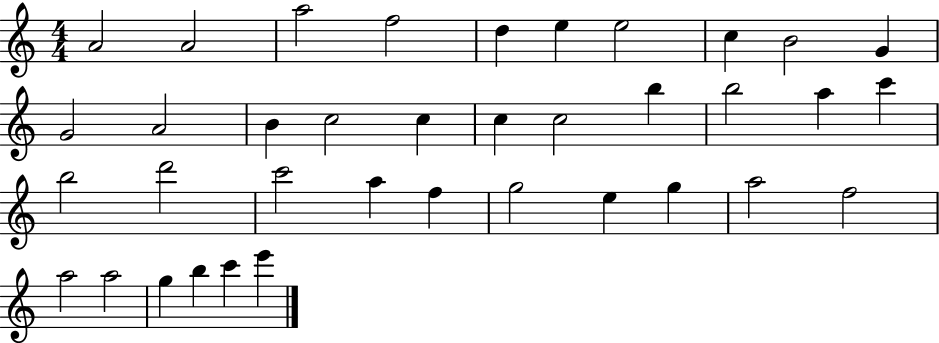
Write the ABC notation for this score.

X:1
T:
M:4/4
L:1/8
K:C
A4 A4 | a4 f4 | d2 e2 e4 | c2 B4 G2 |
G4 A4 | B2 c4 c2 | c2 c4 b2 | b4 a2 c'2 |
b4 d'4 | c'4 a2 f2 | g4 e2 g2 | a4 f4 |
a4 a4 | g2 b2 c'2 e'2 |]